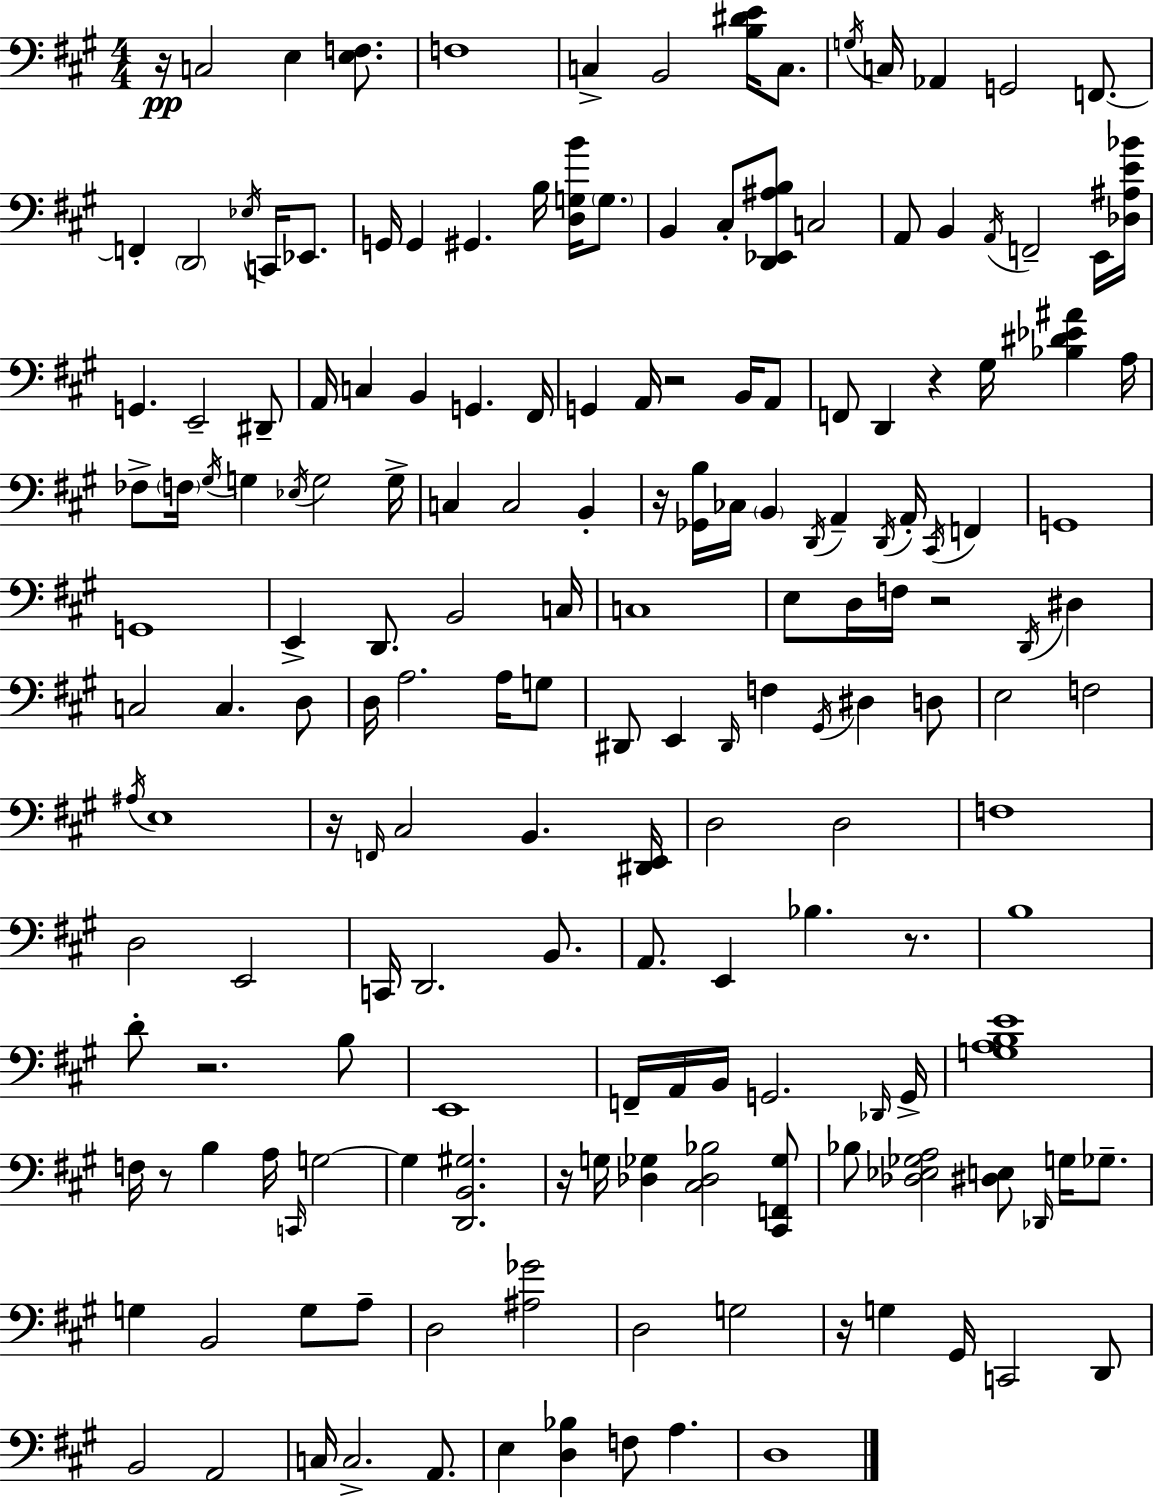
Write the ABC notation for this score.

X:1
T:
M:4/4
L:1/8
K:A clef=bass
!pp!z/2 =C,4 E,2 [E,=F,]3/2 | =F,8 | !accent!=C,2 B,,4 [B,^DE]/2 =C,3/2 | {/=G,/2} =C,/2 _A,,2 =G,,4 =F,,3/2- |
.=F,,2 D,,4 {/_E,/2} =C,,/2 _E,,3/2 | =G,,/2 =G,,2 ^G,,3 B,/2 [D,=G,B]/2 =G,3/2 | B,,2 .C, [D,,_E,,^A,B,] =C,4 | A,, B,,2 {/A,,/2} !tenuto!=F,,4 E,,/2 [_D,^A,E_B]/2 |
=G,,3 !tenuto!E,,4 !tenuto!^D,, | A,,/2 =C,2 B,,2 =G,,3 F,,/2 | =G,,2 A,,/2 z4 B,,/2 A,, | =F,, D,,2 z2 G,/2 [_B,^D_E^A]2 =A,/2 |
!accent!_F, =F,/2 {/G,/2} =G,2 {/_E,/2} =G,4 !accent!=G,/2 | =C,2 =C,4 .B,,2 | z/2 [_G,,B,]/2 _C,/2 B,,2 {/D,,/2} !tenuto!A,,2 {/D,,/2} .A,,/2 {/^C,,/2} =F,,2 | =G,,8 |
=G,,8 | !accent!E,,2 D,,3/2 B,,4 =C,/2 | =C,8 | E, D,/2 =F,/2 z4 {/D,,/2} ^D,2 |
=C,4 =C,3 D, | D,/2 A,6 A,/2 =G, | ^D,, E,,2 {^D,,/2} =F,2 {/G,,/2} ^D,2 =D, | E,4 =F,4 |
{/^A,/2} E,8 | z/2 {=F,,/2} C,4 B,,3 [^D,,E,,]/2 | D,4 D,4 | =F,8 |
D,4 E,,4 | =C,,/2 D,,6 B,,3/2 | A,,3/2 E,,2 _B,3 z3/2 | B,8 |
.D z6 B, | E,,8 | !tenuto!=F,,/2 A,,/2 B,,/2 =G,,6 {_D,,/2} !accent!=G,,/2 | [=G,A,B,E]8 |
=F,/2 z B,2 A,/2 {=C,,/2} =G,4- | =G,2 [D,,B,,^G,]6 | z/2 =G,/2 [_D,_G,]2 [C,_D,_B,]4 [C,,=F,,_G,] | _B, [_D,_E,_G,A,]4 [^D,=E,] {_D,,/2} =G,/2 !tenuto!_G,3/2 |
=G,2 B,,4 =G, !tenuto!A, | D,4 [^A,_G]4 | D,4 =G,4 | z/2 =G,2 ^G,,/2 =C,,4 D,, |
B,,4 A,,4 | =C,/2 !accent!=C,6 A,,3/2 | E,2 [D,_B,]2 =F, A,3 | D,8 |]